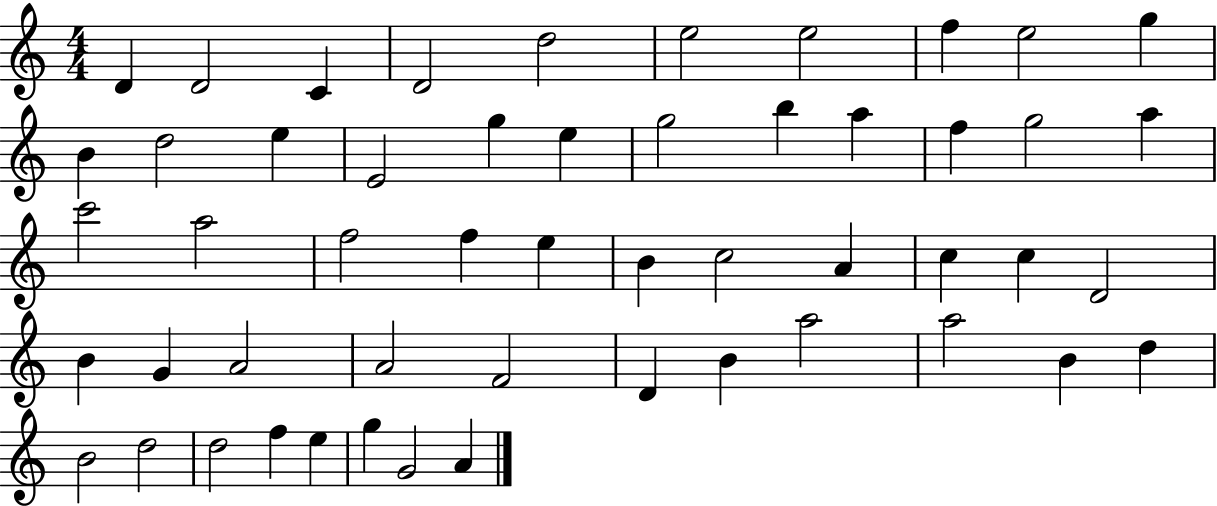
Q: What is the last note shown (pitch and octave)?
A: A4